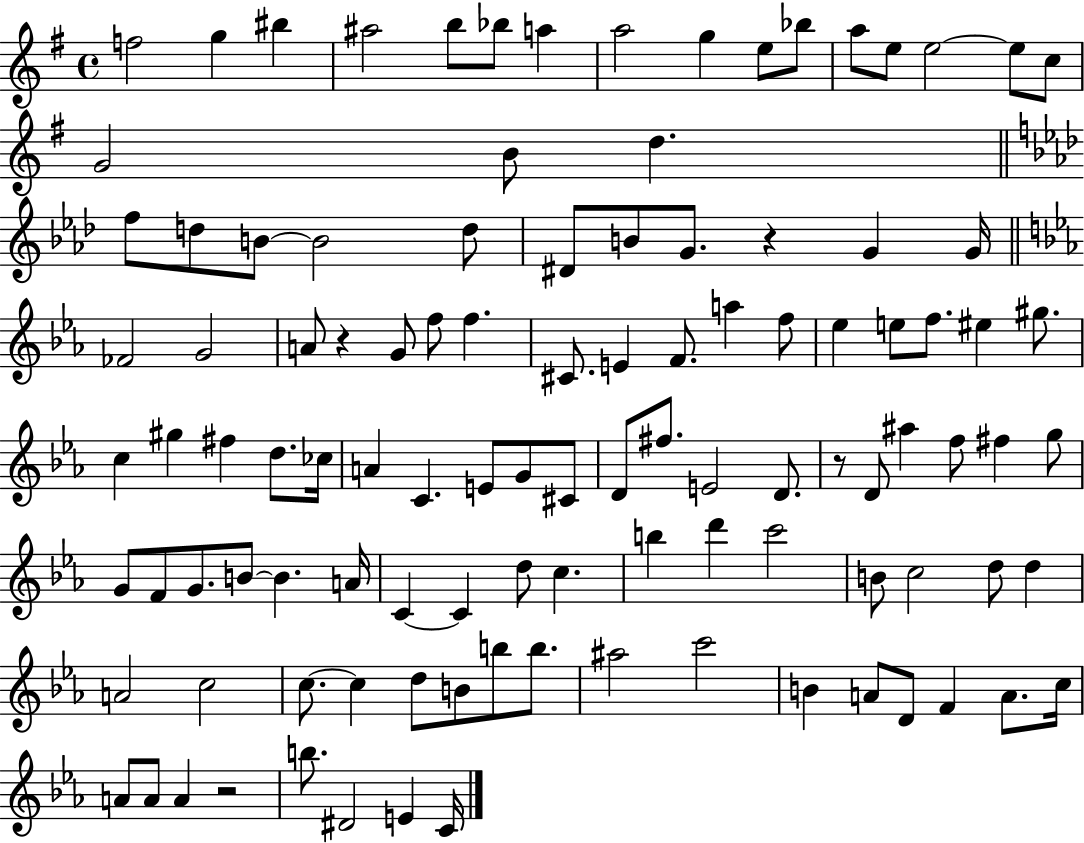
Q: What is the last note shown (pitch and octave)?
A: C4